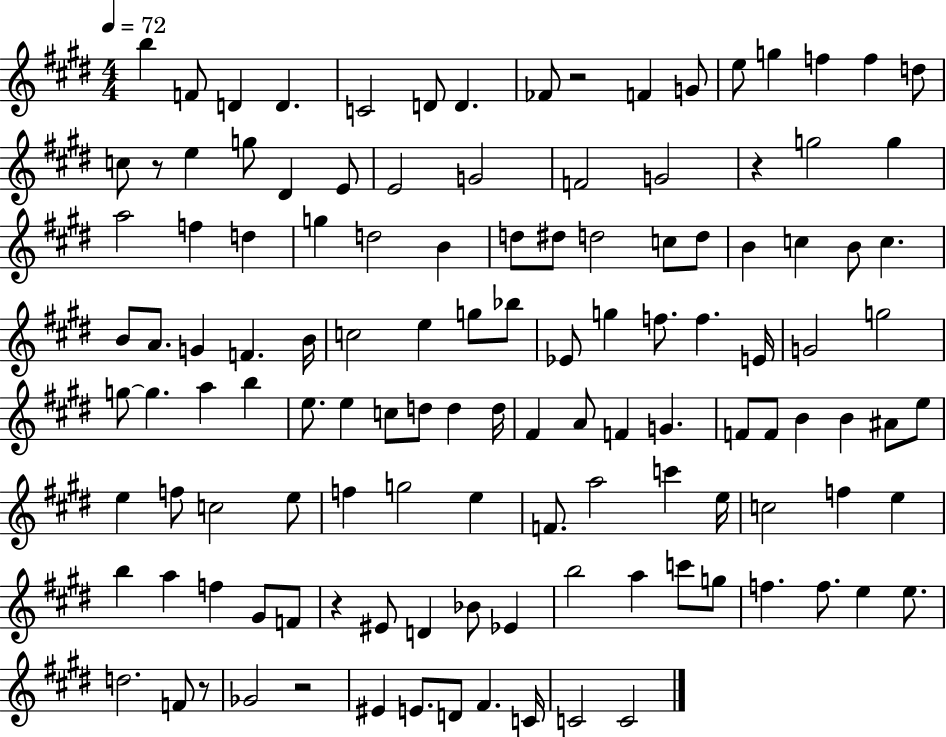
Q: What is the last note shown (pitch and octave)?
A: C4